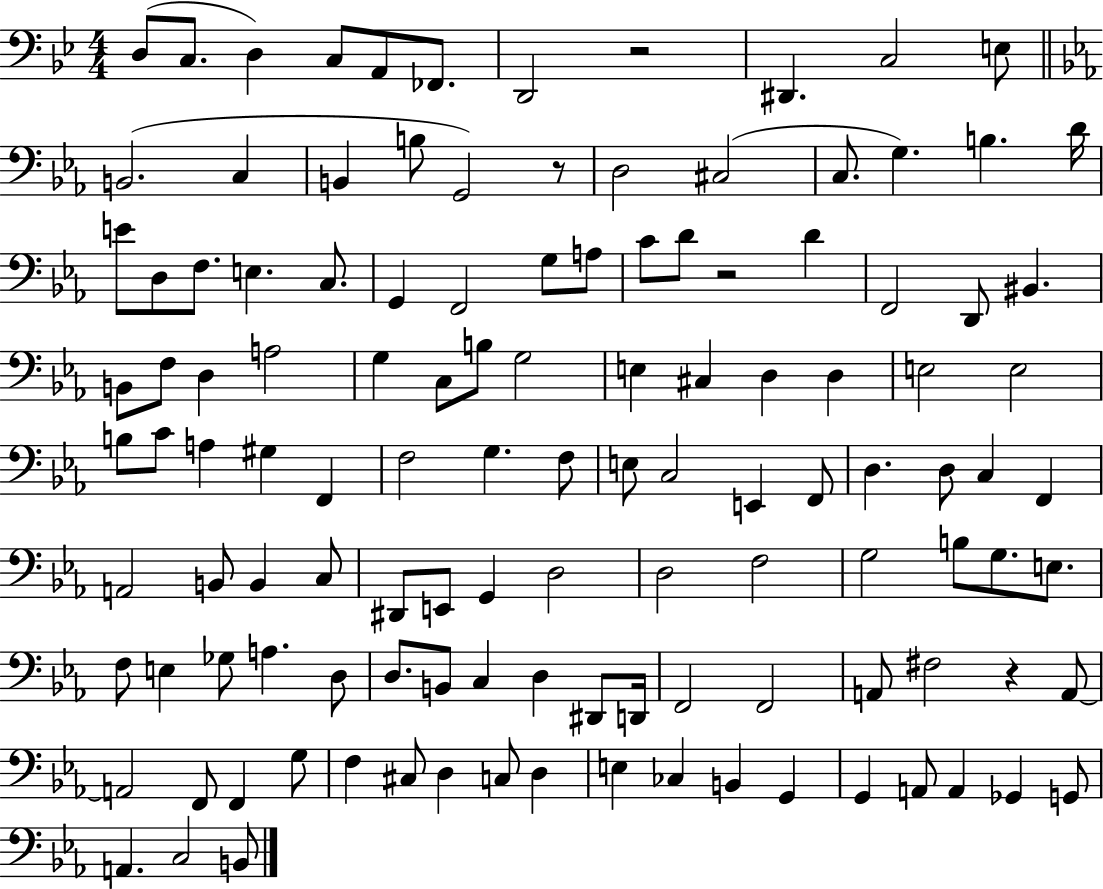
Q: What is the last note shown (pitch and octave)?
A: B2